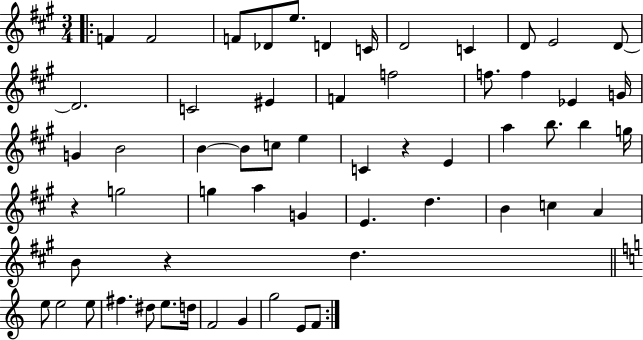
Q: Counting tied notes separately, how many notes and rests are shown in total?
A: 59